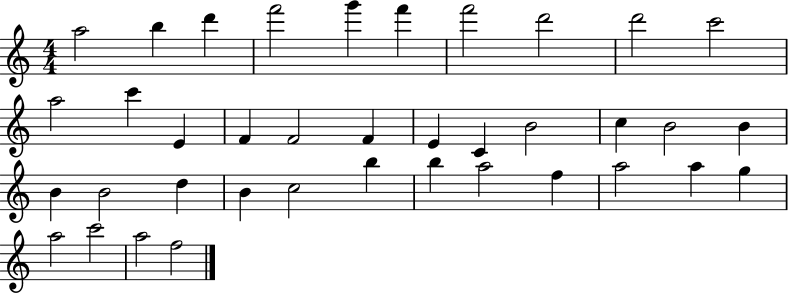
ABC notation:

X:1
T:
M:4/4
L:1/8
K:C
a4 b2 d'2 | f'4 g'2 f'2 | f'4 d'4 | d'4 c'4 |
a4 c'2 E2 | F2 F4 F2 | E2 C2 B4 | c2 B4 B2 |
B2 B4 d2 | B2 c4 b2 | b2 a4 f2 | a4 a2 g2 |
a4 c'4 | a4 f4 |]